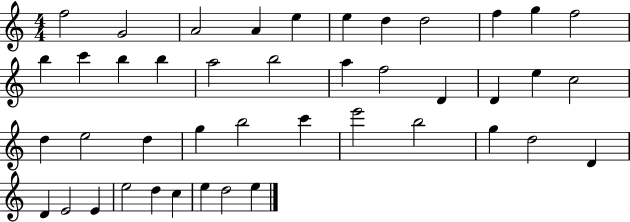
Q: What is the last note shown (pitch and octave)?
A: E5